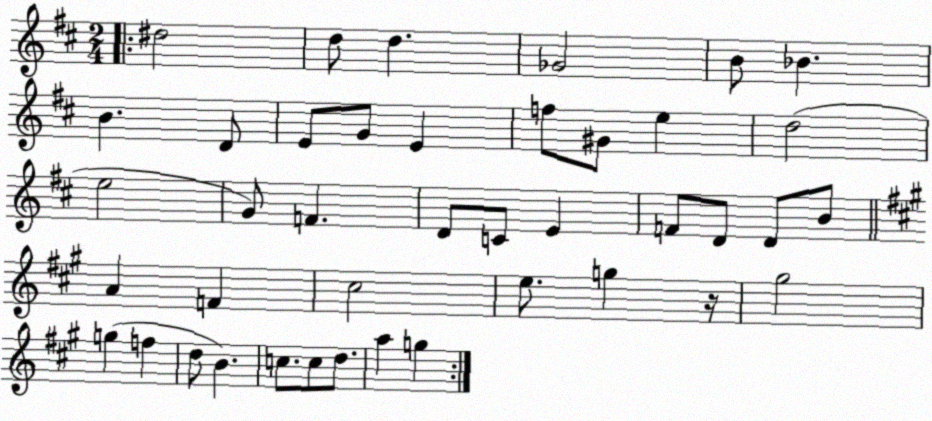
X:1
T:
M:2/4
L:1/8
K:D
|: ^d4 | d d3 | _G4 | B _B3 |
B3 D | E G E2 | =f ^G e2 | (d4 |
e4 | G) =F3 | D =C E2 | =F D D B ||
K:A
A2 =F2 | c4 | e3/2 =g2 z/2 | g4 |
(=g2 =f2 | d B3) | =c3/2 =c d3/2 | a2 =g2 :|